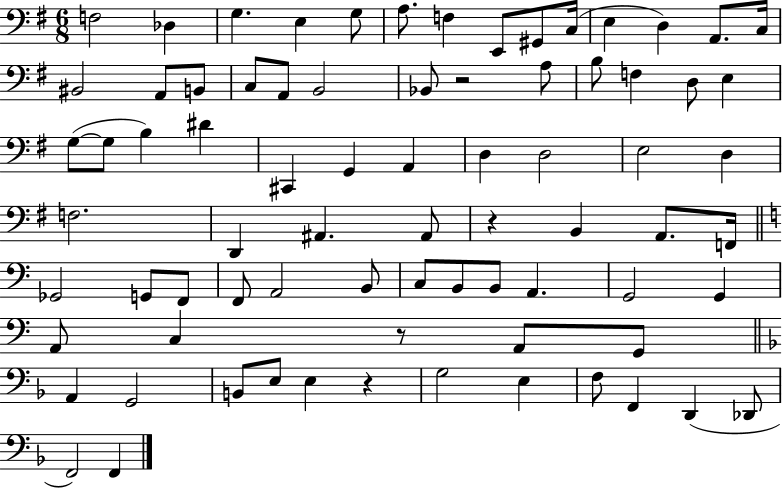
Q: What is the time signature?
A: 6/8